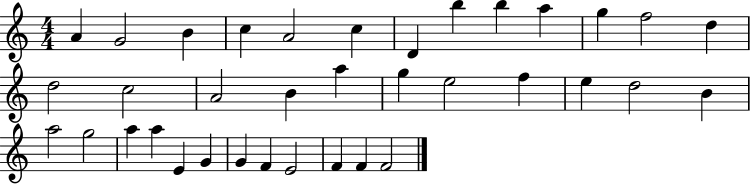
{
  \clef treble
  \numericTimeSignature
  \time 4/4
  \key c \major
  a'4 g'2 b'4 | c''4 a'2 c''4 | d'4 b''4 b''4 a''4 | g''4 f''2 d''4 | \break d''2 c''2 | a'2 b'4 a''4 | g''4 e''2 f''4 | e''4 d''2 b'4 | \break a''2 g''2 | a''4 a''4 e'4 g'4 | g'4 f'4 e'2 | f'4 f'4 f'2 | \break \bar "|."
}